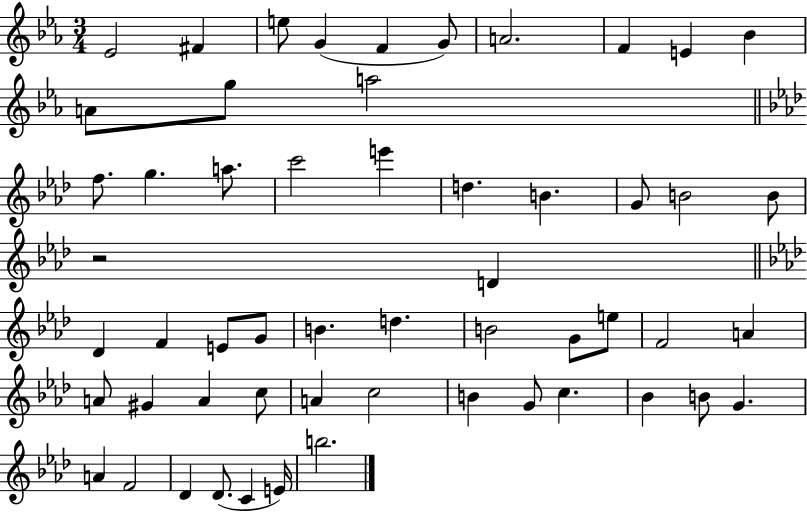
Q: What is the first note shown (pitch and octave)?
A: Eb4